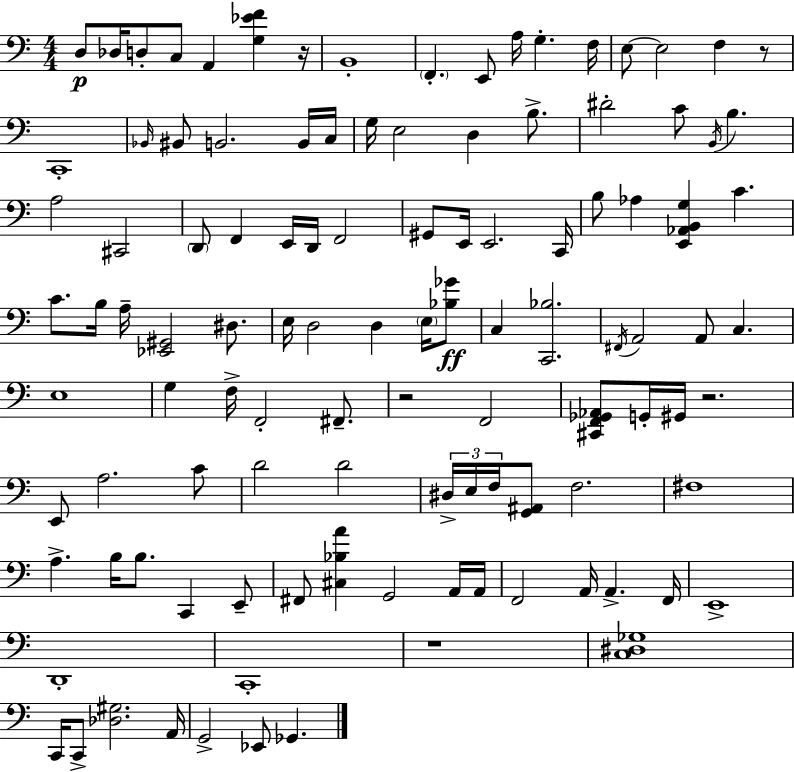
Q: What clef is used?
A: bass